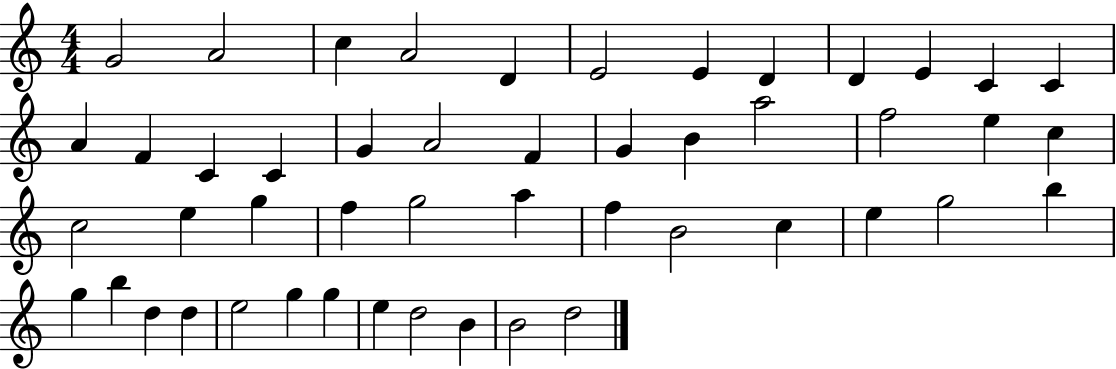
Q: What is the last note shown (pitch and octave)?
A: D5